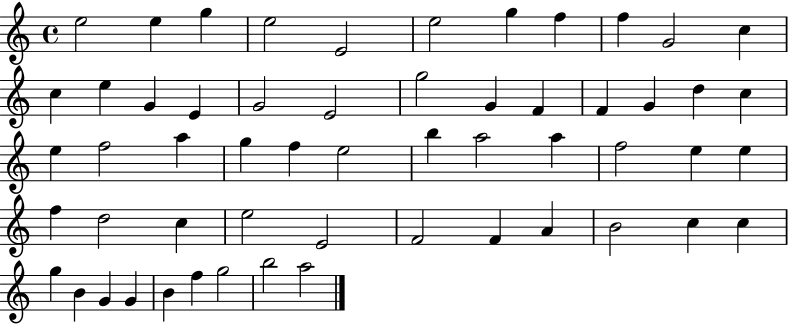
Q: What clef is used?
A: treble